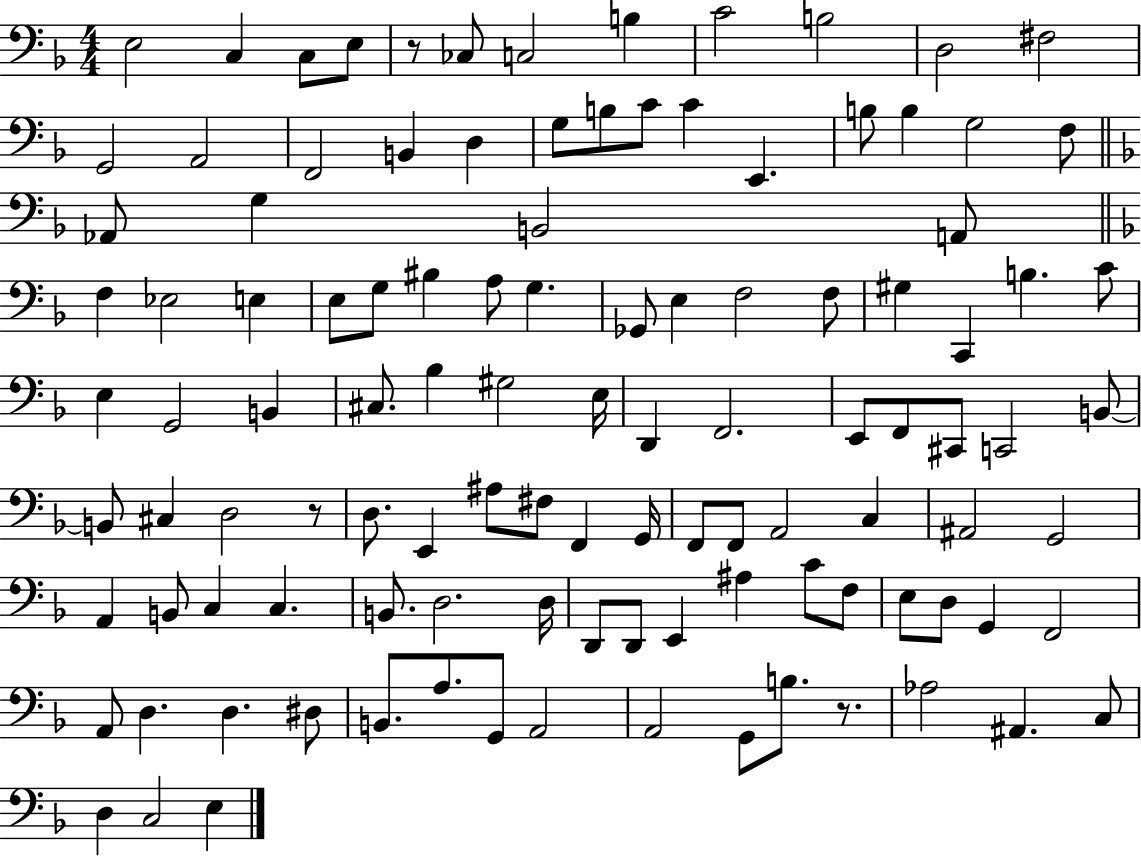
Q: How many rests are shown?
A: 3